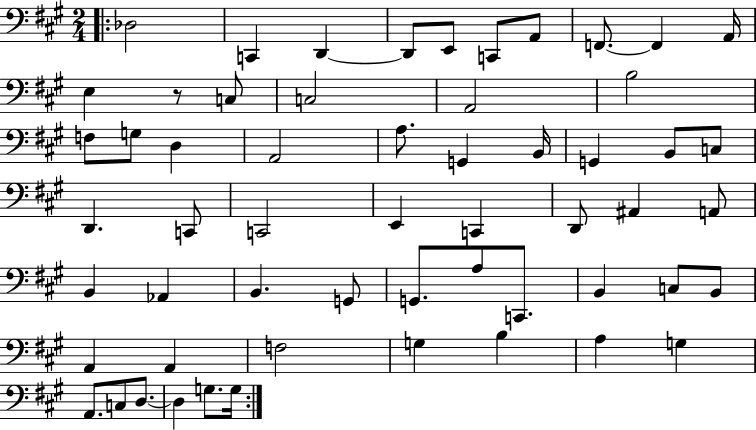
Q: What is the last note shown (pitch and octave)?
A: G3